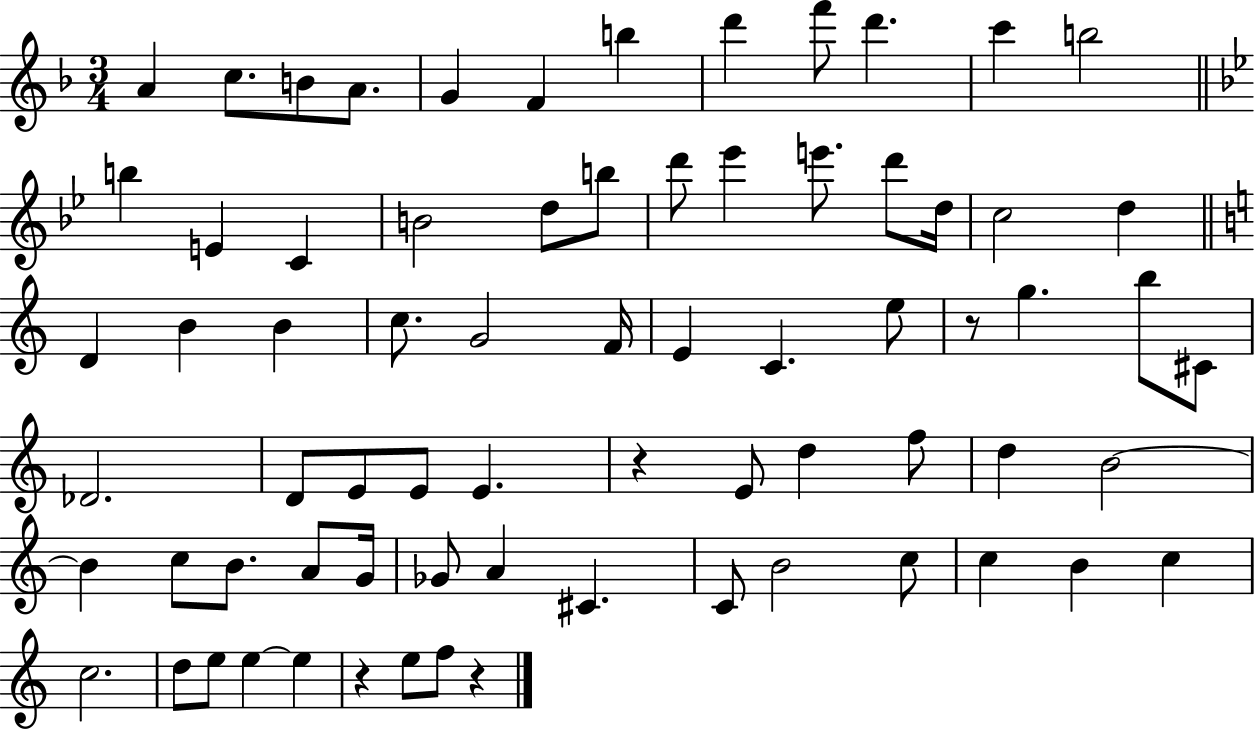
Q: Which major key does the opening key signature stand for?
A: F major